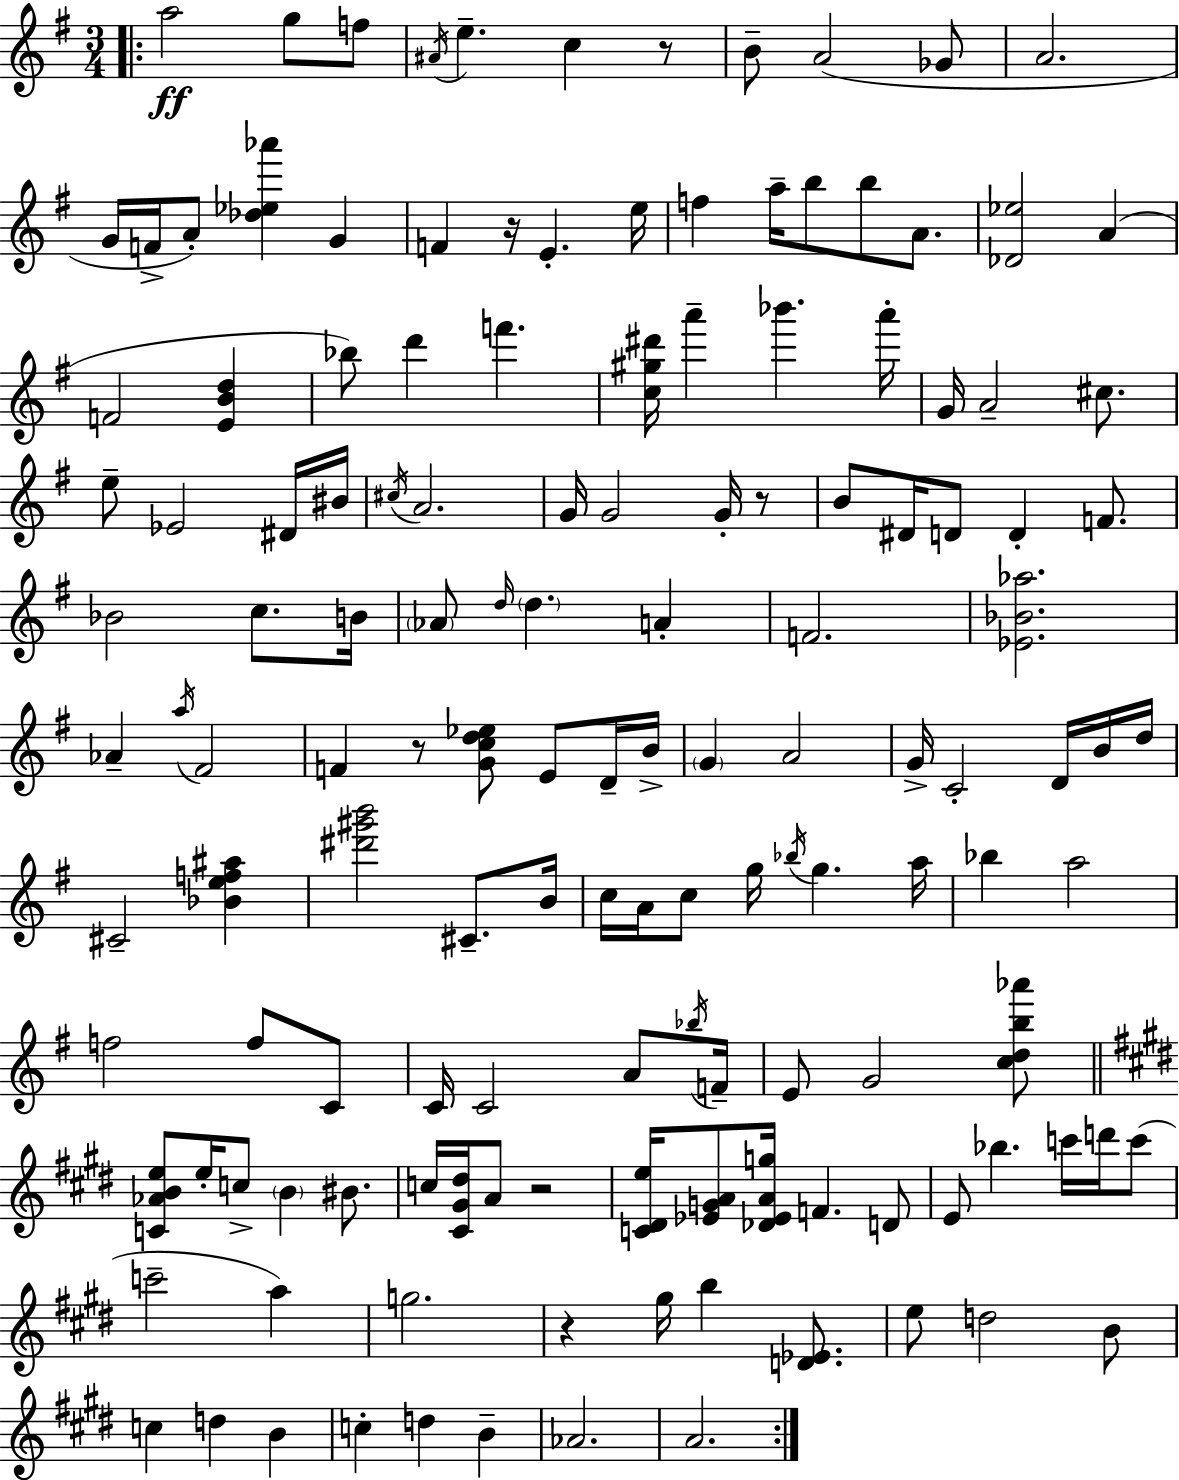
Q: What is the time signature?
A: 3/4